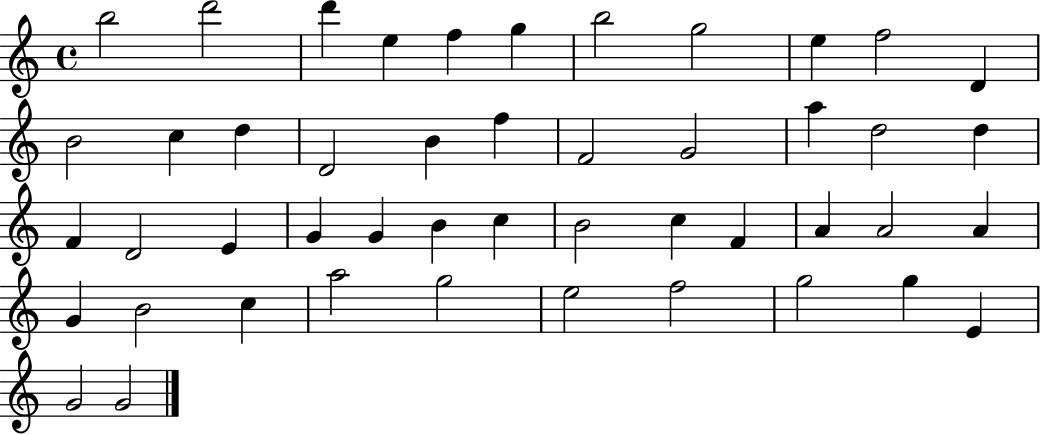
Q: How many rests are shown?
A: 0